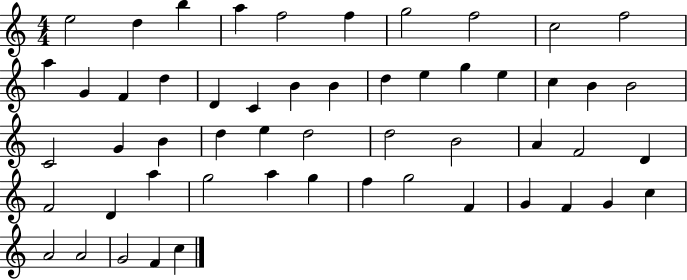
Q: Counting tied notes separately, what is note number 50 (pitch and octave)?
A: A4